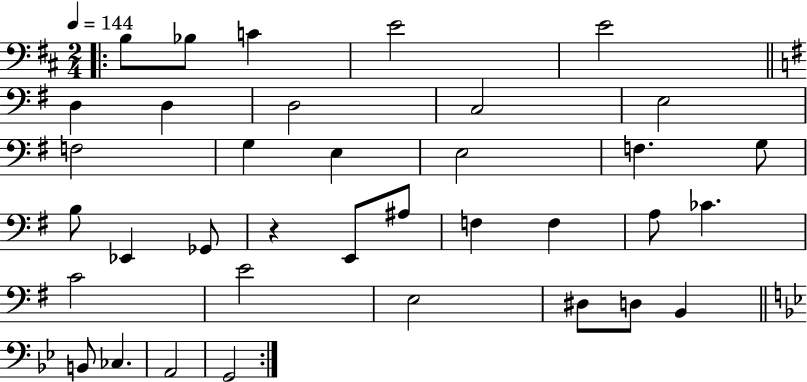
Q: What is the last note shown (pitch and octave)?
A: G2